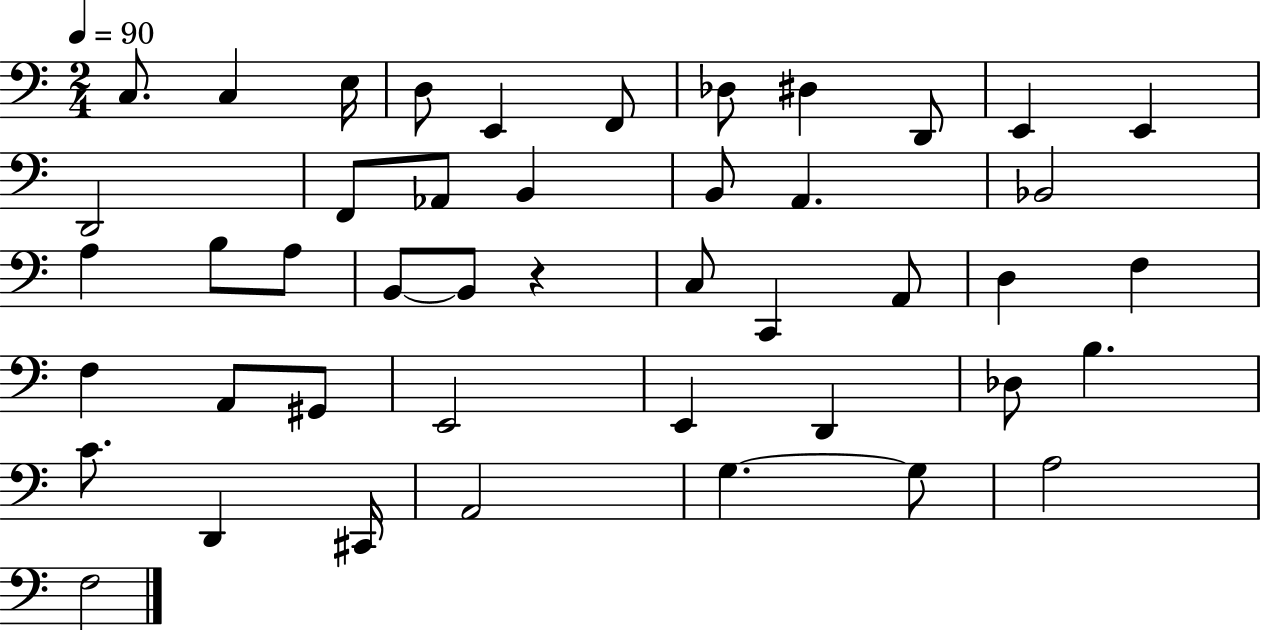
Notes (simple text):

C3/e. C3/q E3/s D3/e E2/q F2/e Db3/e D#3/q D2/e E2/q E2/q D2/h F2/e Ab2/e B2/q B2/e A2/q. Bb2/h A3/q B3/e A3/e B2/e B2/e R/q C3/e C2/q A2/e D3/q F3/q F3/q A2/e G#2/e E2/h E2/q D2/q Db3/e B3/q. C4/e. D2/q C#2/s A2/h G3/q. G3/e A3/h F3/h